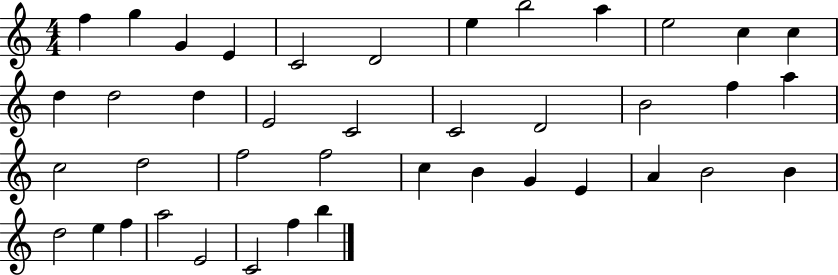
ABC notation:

X:1
T:
M:4/4
L:1/8
K:C
f2 g2 G2 E2 | C4 D4 | e2 b4 a2 | e4 c2 c2 |
d2 d4 d2 | E4 C4 | C4 D4 | B4 f2 a2 |
c4 d4 | f4 f4 | c2 B2 G2 E2 | A2 B4 B2 |
d4 e2 f2 | a4 E4 | C4 f2 b2 |]